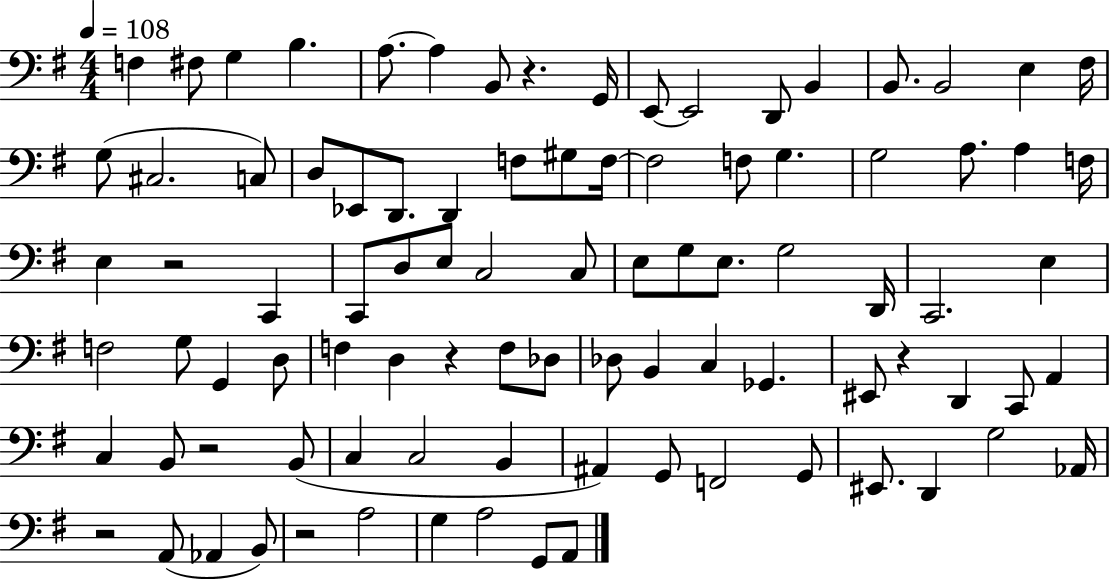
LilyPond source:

{
  \clef bass
  \numericTimeSignature
  \time 4/4
  \key g \major
  \tempo 4 = 108
  f4 fis8 g4 b4. | a8.~ a4 b,8 r4. g,16 | e,8~ e,2 d,8 b,4 | b,8. b,2 e4 fis16 | \break g8( cis2. c8) | d8 ees,8 d,8. d,4 f8 gis8 f16~ | f2 f8 g4. | g2 a8. a4 f16 | \break e4 r2 c,4 | c,8 d8 e8 c2 c8 | e8 g8 e8. g2 d,16 | c,2. e4 | \break f2 g8 g,4 d8 | f4 d4 r4 f8 des8 | des8 b,4 c4 ges,4. | eis,8 r4 d,4 c,8 a,4 | \break c4 b,8 r2 b,8( | c4 c2 b,4 | ais,4) g,8 f,2 g,8 | eis,8. d,4 g2 aes,16 | \break r2 a,8( aes,4 b,8) | r2 a2 | g4 a2 g,8 a,8 | \bar "|."
}